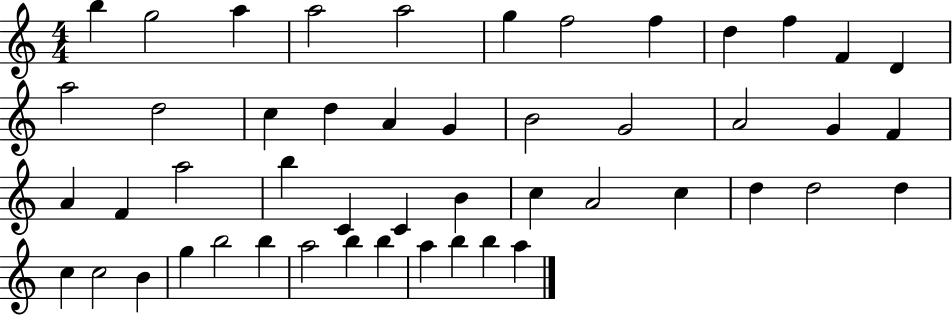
X:1
T:
M:4/4
L:1/8
K:C
b2 g4 a2 | a4 a4 | g2 f4 f2 | d2 f2 F2 D2 |
a4 d4 | c2 d2 A2 G2 | B4 G4 | A4 G2 F2 |
A2 F2 a4 | b2 C2 C2 B2 | c2 A4 c2 | d2 d4 d2 |
c2 c4 B2 | g2 b4 b2 | a4 b2 b2 | a2 b2 b2 a2 |]